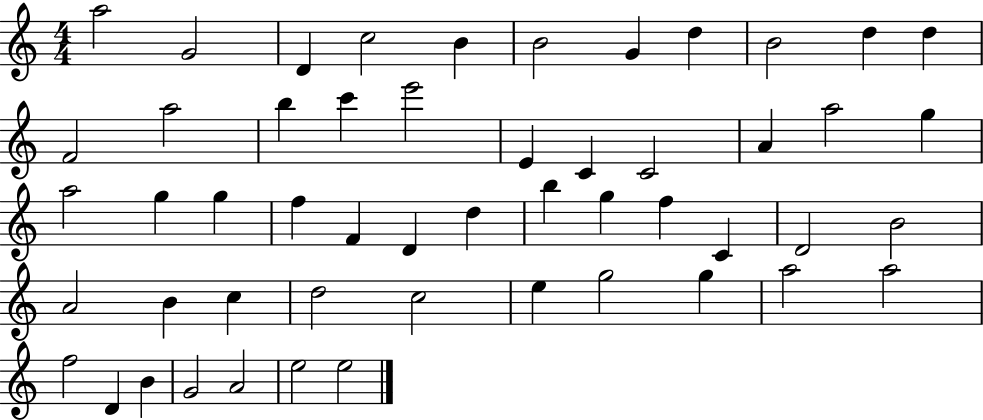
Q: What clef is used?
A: treble